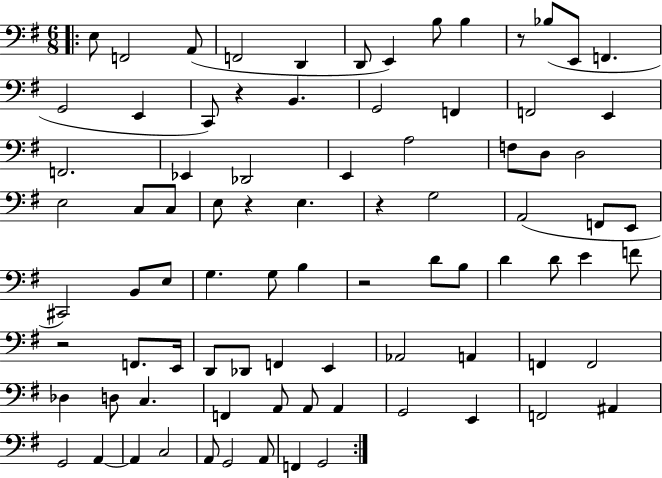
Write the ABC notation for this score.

X:1
T:
M:6/8
L:1/8
K:G clef=bass
|: E, =F,,4 (A,, | =F,,4 D,,2 | D,, E,,2) B, B,2 | z (_B, E,, =F,,3 |
G,,4 E,,2 | C,,) z2 B,,3 | G,,4 =F,,2 | =F,,4 E,,2 |
=F,,6 | _E,,2 _D,,4 | E,,2 A,4 | =F, D, D,4 |
E,4 C, C, | E, z2 E,3 | z2 G,4 | (A,,4 =F,, E,, |
^C,,4) B,, E, | G,3 G, B,2 | z4 D B, | D2 D E2 =F |
z4 =F,,3/2 E,,/2 | D,, _D,, =F,,2 E,,2 | _A,,4 =A,,2 | =F,,2 =F,,4 |
_D,2 =D, C,3 | =F,,2 A,, A,, A,,2 | G,,4 E,,2 | =F,,4 ^A,,2 |
G,,4 A,,2- | A,,2 C,4 | A,, G,,4 A,, | =F,,2 G,,4 :|